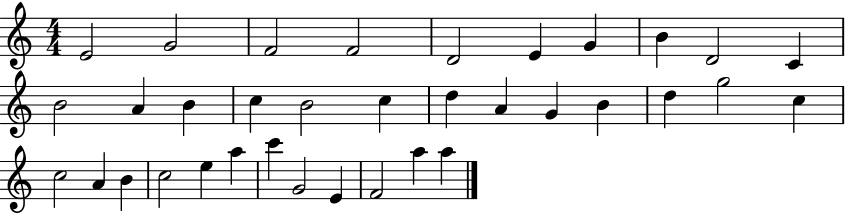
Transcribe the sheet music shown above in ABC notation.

X:1
T:
M:4/4
L:1/8
K:C
E4 G4 | F4 F4 | D4 E2 G2 | B2 D4 C2 |
B4 A2 B2 | c2 B4 c2 | d2 A2 G2 B2 | d2 g4 c2 |
c4 A2 B2 | c4 e2 a2 | c'2 G4 E2 | F4 a2 a2 |]